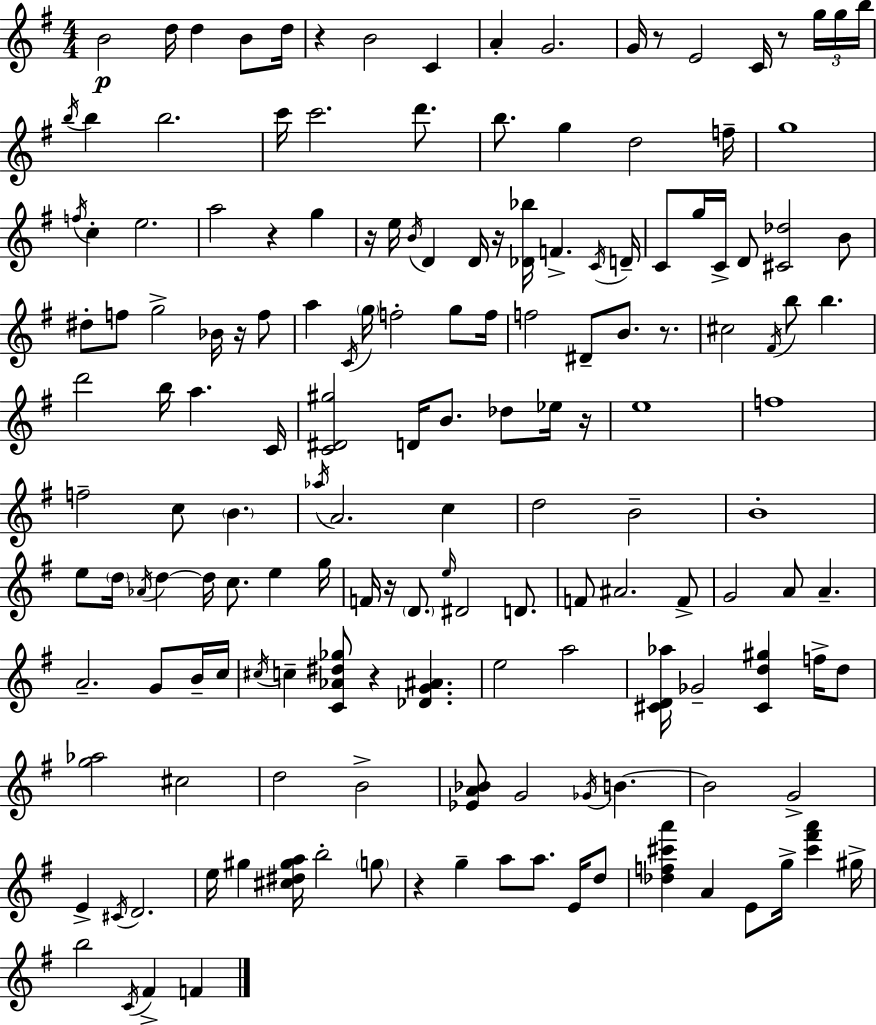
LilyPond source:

{
  \clef treble
  \numericTimeSignature
  \time 4/4
  \key g \major
  b'2\p d''16 d''4 b'8 d''16 | r4 b'2 c'4 | a'4-. g'2. | g'16 r8 e'2 c'16 r8 \tuplet 3/2 { g''16 g''16 b''16 } | \break \acciaccatura { b''16 } b''4 b''2. | c'''16 c'''2. d'''8. | b''8. g''4 d''2 f''16-- | g''1 | \break \acciaccatura { f''16 } c''4-. e''2. | a''2 r4 g''4 | r16 e''16 \acciaccatura { b'16 } d'4 d'16 r16 <des' bes''>16 f'4.-> \acciaccatura { c'16 } d'16-- | c'8 g''16 c'16-> d'8 <cis' des''>2 b'8 | \break dis''8-. f''8 g''2-> bes'16 r16 f''8 | a''4 \acciaccatura { c'16 } \parenthesize g''16 f''2-. g''8 f''16 | f''2 dis'8-- b'8. r8. | cis''2 \acciaccatura { fis'16 } b''8 b''4. | \break d'''2 b''16 a''4. c'16 | <c' dis' gis''>2 d'16 b'8. des''8 ees''16 r16 | e''1 | f''1 | \break f''2-- c''8 \parenthesize b'4. | \acciaccatura { aes''16 } a'2. c''4 | d''2 b'2-- | b'1-. | \break e''8 \parenthesize d''16 \acciaccatura { aes'16 } d''4~ d''16 c''8. e''4 g''16 | f'16 r16 \parenthesize d'8. \grace { e''16 } dis'2 d'8. | f'8 ais'2. f'8-> | g'2 a'8 a'4.-- | \break a'2.-- g'8 b'16-- c''16 | \acciaccatura { cis''16 } c''4-- <c' aes' dis'' ges''>8 r4 <des' g' ais'>4. | e''2 a''2 | <cis' d' aes''>16 ges'2-- <cis' d'' gis''>4 f''16-> d''8 | \break <g'' aes''>2 cis''2 | d''2 b'2-> | <ees' a' bes'>8 g'2 \acciaccatura { ges'16 } b'4.~ | b'2 g'2-> | \break e'4-> \acciaccatura { cis'16 } d'2. | e''16 gis''4 <cis'' dis'' gis'' a''>16 b''2-. \parenthesize g''8 | r4 g''4-- a''8 a''8. e'16 d''8 | <des'' f'' cis''' a'''>4 a'4 e'8 g''16-> <cis''' fis''' a'''>4 gis''16-> | \break b''2 \acciaccatura { c'16 } fis'4-> f'4 | \bar "|."
}